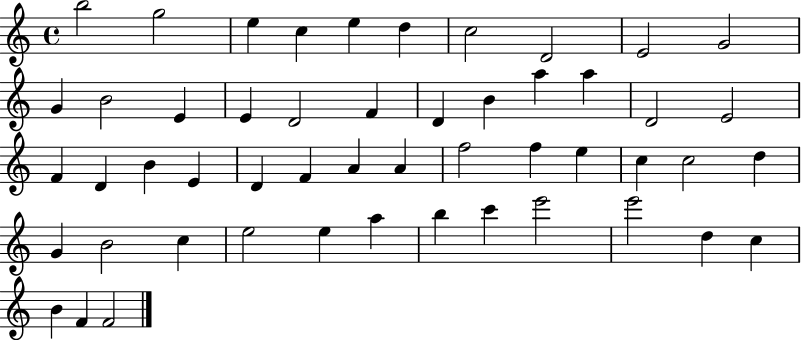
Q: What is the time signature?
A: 4/4